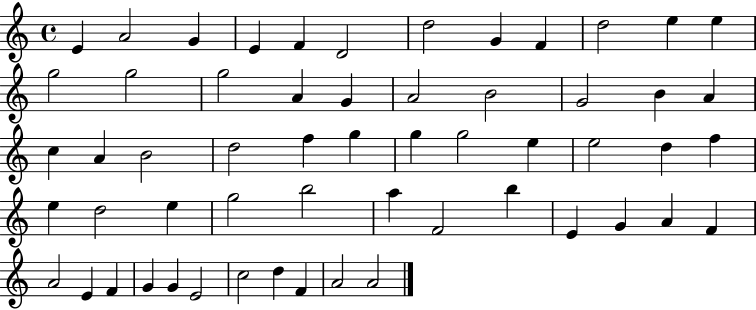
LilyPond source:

{
  \clef treble
  \time 4/4
  \defaultTimeSignature
  \key c \major
  e'4 a'2 g'4 | e'4 f'4 d'2 | d''2 g'4 f'4 | d''2 e''4 e''4 | \break g''2 g''2 | g''2 a'4 g'4 | a'2 b'2 | g'2 b'4 a'4 | \break c''4 a'4 b'2 | d''2 f''4 g''4 | g''4 g''2 e''4 | e''2 d''4 f''4 | \break e''4 d''2 e''4 | g''2 b''2 | a''4 f'2 b''4 | e'4 g'4 a'4 f'4 | \break a'2 e'4 f'4 | g'4 g'4 e'2 | c''2 d''4 f'4 | a'2 a'2 | \break \bar "|."
}